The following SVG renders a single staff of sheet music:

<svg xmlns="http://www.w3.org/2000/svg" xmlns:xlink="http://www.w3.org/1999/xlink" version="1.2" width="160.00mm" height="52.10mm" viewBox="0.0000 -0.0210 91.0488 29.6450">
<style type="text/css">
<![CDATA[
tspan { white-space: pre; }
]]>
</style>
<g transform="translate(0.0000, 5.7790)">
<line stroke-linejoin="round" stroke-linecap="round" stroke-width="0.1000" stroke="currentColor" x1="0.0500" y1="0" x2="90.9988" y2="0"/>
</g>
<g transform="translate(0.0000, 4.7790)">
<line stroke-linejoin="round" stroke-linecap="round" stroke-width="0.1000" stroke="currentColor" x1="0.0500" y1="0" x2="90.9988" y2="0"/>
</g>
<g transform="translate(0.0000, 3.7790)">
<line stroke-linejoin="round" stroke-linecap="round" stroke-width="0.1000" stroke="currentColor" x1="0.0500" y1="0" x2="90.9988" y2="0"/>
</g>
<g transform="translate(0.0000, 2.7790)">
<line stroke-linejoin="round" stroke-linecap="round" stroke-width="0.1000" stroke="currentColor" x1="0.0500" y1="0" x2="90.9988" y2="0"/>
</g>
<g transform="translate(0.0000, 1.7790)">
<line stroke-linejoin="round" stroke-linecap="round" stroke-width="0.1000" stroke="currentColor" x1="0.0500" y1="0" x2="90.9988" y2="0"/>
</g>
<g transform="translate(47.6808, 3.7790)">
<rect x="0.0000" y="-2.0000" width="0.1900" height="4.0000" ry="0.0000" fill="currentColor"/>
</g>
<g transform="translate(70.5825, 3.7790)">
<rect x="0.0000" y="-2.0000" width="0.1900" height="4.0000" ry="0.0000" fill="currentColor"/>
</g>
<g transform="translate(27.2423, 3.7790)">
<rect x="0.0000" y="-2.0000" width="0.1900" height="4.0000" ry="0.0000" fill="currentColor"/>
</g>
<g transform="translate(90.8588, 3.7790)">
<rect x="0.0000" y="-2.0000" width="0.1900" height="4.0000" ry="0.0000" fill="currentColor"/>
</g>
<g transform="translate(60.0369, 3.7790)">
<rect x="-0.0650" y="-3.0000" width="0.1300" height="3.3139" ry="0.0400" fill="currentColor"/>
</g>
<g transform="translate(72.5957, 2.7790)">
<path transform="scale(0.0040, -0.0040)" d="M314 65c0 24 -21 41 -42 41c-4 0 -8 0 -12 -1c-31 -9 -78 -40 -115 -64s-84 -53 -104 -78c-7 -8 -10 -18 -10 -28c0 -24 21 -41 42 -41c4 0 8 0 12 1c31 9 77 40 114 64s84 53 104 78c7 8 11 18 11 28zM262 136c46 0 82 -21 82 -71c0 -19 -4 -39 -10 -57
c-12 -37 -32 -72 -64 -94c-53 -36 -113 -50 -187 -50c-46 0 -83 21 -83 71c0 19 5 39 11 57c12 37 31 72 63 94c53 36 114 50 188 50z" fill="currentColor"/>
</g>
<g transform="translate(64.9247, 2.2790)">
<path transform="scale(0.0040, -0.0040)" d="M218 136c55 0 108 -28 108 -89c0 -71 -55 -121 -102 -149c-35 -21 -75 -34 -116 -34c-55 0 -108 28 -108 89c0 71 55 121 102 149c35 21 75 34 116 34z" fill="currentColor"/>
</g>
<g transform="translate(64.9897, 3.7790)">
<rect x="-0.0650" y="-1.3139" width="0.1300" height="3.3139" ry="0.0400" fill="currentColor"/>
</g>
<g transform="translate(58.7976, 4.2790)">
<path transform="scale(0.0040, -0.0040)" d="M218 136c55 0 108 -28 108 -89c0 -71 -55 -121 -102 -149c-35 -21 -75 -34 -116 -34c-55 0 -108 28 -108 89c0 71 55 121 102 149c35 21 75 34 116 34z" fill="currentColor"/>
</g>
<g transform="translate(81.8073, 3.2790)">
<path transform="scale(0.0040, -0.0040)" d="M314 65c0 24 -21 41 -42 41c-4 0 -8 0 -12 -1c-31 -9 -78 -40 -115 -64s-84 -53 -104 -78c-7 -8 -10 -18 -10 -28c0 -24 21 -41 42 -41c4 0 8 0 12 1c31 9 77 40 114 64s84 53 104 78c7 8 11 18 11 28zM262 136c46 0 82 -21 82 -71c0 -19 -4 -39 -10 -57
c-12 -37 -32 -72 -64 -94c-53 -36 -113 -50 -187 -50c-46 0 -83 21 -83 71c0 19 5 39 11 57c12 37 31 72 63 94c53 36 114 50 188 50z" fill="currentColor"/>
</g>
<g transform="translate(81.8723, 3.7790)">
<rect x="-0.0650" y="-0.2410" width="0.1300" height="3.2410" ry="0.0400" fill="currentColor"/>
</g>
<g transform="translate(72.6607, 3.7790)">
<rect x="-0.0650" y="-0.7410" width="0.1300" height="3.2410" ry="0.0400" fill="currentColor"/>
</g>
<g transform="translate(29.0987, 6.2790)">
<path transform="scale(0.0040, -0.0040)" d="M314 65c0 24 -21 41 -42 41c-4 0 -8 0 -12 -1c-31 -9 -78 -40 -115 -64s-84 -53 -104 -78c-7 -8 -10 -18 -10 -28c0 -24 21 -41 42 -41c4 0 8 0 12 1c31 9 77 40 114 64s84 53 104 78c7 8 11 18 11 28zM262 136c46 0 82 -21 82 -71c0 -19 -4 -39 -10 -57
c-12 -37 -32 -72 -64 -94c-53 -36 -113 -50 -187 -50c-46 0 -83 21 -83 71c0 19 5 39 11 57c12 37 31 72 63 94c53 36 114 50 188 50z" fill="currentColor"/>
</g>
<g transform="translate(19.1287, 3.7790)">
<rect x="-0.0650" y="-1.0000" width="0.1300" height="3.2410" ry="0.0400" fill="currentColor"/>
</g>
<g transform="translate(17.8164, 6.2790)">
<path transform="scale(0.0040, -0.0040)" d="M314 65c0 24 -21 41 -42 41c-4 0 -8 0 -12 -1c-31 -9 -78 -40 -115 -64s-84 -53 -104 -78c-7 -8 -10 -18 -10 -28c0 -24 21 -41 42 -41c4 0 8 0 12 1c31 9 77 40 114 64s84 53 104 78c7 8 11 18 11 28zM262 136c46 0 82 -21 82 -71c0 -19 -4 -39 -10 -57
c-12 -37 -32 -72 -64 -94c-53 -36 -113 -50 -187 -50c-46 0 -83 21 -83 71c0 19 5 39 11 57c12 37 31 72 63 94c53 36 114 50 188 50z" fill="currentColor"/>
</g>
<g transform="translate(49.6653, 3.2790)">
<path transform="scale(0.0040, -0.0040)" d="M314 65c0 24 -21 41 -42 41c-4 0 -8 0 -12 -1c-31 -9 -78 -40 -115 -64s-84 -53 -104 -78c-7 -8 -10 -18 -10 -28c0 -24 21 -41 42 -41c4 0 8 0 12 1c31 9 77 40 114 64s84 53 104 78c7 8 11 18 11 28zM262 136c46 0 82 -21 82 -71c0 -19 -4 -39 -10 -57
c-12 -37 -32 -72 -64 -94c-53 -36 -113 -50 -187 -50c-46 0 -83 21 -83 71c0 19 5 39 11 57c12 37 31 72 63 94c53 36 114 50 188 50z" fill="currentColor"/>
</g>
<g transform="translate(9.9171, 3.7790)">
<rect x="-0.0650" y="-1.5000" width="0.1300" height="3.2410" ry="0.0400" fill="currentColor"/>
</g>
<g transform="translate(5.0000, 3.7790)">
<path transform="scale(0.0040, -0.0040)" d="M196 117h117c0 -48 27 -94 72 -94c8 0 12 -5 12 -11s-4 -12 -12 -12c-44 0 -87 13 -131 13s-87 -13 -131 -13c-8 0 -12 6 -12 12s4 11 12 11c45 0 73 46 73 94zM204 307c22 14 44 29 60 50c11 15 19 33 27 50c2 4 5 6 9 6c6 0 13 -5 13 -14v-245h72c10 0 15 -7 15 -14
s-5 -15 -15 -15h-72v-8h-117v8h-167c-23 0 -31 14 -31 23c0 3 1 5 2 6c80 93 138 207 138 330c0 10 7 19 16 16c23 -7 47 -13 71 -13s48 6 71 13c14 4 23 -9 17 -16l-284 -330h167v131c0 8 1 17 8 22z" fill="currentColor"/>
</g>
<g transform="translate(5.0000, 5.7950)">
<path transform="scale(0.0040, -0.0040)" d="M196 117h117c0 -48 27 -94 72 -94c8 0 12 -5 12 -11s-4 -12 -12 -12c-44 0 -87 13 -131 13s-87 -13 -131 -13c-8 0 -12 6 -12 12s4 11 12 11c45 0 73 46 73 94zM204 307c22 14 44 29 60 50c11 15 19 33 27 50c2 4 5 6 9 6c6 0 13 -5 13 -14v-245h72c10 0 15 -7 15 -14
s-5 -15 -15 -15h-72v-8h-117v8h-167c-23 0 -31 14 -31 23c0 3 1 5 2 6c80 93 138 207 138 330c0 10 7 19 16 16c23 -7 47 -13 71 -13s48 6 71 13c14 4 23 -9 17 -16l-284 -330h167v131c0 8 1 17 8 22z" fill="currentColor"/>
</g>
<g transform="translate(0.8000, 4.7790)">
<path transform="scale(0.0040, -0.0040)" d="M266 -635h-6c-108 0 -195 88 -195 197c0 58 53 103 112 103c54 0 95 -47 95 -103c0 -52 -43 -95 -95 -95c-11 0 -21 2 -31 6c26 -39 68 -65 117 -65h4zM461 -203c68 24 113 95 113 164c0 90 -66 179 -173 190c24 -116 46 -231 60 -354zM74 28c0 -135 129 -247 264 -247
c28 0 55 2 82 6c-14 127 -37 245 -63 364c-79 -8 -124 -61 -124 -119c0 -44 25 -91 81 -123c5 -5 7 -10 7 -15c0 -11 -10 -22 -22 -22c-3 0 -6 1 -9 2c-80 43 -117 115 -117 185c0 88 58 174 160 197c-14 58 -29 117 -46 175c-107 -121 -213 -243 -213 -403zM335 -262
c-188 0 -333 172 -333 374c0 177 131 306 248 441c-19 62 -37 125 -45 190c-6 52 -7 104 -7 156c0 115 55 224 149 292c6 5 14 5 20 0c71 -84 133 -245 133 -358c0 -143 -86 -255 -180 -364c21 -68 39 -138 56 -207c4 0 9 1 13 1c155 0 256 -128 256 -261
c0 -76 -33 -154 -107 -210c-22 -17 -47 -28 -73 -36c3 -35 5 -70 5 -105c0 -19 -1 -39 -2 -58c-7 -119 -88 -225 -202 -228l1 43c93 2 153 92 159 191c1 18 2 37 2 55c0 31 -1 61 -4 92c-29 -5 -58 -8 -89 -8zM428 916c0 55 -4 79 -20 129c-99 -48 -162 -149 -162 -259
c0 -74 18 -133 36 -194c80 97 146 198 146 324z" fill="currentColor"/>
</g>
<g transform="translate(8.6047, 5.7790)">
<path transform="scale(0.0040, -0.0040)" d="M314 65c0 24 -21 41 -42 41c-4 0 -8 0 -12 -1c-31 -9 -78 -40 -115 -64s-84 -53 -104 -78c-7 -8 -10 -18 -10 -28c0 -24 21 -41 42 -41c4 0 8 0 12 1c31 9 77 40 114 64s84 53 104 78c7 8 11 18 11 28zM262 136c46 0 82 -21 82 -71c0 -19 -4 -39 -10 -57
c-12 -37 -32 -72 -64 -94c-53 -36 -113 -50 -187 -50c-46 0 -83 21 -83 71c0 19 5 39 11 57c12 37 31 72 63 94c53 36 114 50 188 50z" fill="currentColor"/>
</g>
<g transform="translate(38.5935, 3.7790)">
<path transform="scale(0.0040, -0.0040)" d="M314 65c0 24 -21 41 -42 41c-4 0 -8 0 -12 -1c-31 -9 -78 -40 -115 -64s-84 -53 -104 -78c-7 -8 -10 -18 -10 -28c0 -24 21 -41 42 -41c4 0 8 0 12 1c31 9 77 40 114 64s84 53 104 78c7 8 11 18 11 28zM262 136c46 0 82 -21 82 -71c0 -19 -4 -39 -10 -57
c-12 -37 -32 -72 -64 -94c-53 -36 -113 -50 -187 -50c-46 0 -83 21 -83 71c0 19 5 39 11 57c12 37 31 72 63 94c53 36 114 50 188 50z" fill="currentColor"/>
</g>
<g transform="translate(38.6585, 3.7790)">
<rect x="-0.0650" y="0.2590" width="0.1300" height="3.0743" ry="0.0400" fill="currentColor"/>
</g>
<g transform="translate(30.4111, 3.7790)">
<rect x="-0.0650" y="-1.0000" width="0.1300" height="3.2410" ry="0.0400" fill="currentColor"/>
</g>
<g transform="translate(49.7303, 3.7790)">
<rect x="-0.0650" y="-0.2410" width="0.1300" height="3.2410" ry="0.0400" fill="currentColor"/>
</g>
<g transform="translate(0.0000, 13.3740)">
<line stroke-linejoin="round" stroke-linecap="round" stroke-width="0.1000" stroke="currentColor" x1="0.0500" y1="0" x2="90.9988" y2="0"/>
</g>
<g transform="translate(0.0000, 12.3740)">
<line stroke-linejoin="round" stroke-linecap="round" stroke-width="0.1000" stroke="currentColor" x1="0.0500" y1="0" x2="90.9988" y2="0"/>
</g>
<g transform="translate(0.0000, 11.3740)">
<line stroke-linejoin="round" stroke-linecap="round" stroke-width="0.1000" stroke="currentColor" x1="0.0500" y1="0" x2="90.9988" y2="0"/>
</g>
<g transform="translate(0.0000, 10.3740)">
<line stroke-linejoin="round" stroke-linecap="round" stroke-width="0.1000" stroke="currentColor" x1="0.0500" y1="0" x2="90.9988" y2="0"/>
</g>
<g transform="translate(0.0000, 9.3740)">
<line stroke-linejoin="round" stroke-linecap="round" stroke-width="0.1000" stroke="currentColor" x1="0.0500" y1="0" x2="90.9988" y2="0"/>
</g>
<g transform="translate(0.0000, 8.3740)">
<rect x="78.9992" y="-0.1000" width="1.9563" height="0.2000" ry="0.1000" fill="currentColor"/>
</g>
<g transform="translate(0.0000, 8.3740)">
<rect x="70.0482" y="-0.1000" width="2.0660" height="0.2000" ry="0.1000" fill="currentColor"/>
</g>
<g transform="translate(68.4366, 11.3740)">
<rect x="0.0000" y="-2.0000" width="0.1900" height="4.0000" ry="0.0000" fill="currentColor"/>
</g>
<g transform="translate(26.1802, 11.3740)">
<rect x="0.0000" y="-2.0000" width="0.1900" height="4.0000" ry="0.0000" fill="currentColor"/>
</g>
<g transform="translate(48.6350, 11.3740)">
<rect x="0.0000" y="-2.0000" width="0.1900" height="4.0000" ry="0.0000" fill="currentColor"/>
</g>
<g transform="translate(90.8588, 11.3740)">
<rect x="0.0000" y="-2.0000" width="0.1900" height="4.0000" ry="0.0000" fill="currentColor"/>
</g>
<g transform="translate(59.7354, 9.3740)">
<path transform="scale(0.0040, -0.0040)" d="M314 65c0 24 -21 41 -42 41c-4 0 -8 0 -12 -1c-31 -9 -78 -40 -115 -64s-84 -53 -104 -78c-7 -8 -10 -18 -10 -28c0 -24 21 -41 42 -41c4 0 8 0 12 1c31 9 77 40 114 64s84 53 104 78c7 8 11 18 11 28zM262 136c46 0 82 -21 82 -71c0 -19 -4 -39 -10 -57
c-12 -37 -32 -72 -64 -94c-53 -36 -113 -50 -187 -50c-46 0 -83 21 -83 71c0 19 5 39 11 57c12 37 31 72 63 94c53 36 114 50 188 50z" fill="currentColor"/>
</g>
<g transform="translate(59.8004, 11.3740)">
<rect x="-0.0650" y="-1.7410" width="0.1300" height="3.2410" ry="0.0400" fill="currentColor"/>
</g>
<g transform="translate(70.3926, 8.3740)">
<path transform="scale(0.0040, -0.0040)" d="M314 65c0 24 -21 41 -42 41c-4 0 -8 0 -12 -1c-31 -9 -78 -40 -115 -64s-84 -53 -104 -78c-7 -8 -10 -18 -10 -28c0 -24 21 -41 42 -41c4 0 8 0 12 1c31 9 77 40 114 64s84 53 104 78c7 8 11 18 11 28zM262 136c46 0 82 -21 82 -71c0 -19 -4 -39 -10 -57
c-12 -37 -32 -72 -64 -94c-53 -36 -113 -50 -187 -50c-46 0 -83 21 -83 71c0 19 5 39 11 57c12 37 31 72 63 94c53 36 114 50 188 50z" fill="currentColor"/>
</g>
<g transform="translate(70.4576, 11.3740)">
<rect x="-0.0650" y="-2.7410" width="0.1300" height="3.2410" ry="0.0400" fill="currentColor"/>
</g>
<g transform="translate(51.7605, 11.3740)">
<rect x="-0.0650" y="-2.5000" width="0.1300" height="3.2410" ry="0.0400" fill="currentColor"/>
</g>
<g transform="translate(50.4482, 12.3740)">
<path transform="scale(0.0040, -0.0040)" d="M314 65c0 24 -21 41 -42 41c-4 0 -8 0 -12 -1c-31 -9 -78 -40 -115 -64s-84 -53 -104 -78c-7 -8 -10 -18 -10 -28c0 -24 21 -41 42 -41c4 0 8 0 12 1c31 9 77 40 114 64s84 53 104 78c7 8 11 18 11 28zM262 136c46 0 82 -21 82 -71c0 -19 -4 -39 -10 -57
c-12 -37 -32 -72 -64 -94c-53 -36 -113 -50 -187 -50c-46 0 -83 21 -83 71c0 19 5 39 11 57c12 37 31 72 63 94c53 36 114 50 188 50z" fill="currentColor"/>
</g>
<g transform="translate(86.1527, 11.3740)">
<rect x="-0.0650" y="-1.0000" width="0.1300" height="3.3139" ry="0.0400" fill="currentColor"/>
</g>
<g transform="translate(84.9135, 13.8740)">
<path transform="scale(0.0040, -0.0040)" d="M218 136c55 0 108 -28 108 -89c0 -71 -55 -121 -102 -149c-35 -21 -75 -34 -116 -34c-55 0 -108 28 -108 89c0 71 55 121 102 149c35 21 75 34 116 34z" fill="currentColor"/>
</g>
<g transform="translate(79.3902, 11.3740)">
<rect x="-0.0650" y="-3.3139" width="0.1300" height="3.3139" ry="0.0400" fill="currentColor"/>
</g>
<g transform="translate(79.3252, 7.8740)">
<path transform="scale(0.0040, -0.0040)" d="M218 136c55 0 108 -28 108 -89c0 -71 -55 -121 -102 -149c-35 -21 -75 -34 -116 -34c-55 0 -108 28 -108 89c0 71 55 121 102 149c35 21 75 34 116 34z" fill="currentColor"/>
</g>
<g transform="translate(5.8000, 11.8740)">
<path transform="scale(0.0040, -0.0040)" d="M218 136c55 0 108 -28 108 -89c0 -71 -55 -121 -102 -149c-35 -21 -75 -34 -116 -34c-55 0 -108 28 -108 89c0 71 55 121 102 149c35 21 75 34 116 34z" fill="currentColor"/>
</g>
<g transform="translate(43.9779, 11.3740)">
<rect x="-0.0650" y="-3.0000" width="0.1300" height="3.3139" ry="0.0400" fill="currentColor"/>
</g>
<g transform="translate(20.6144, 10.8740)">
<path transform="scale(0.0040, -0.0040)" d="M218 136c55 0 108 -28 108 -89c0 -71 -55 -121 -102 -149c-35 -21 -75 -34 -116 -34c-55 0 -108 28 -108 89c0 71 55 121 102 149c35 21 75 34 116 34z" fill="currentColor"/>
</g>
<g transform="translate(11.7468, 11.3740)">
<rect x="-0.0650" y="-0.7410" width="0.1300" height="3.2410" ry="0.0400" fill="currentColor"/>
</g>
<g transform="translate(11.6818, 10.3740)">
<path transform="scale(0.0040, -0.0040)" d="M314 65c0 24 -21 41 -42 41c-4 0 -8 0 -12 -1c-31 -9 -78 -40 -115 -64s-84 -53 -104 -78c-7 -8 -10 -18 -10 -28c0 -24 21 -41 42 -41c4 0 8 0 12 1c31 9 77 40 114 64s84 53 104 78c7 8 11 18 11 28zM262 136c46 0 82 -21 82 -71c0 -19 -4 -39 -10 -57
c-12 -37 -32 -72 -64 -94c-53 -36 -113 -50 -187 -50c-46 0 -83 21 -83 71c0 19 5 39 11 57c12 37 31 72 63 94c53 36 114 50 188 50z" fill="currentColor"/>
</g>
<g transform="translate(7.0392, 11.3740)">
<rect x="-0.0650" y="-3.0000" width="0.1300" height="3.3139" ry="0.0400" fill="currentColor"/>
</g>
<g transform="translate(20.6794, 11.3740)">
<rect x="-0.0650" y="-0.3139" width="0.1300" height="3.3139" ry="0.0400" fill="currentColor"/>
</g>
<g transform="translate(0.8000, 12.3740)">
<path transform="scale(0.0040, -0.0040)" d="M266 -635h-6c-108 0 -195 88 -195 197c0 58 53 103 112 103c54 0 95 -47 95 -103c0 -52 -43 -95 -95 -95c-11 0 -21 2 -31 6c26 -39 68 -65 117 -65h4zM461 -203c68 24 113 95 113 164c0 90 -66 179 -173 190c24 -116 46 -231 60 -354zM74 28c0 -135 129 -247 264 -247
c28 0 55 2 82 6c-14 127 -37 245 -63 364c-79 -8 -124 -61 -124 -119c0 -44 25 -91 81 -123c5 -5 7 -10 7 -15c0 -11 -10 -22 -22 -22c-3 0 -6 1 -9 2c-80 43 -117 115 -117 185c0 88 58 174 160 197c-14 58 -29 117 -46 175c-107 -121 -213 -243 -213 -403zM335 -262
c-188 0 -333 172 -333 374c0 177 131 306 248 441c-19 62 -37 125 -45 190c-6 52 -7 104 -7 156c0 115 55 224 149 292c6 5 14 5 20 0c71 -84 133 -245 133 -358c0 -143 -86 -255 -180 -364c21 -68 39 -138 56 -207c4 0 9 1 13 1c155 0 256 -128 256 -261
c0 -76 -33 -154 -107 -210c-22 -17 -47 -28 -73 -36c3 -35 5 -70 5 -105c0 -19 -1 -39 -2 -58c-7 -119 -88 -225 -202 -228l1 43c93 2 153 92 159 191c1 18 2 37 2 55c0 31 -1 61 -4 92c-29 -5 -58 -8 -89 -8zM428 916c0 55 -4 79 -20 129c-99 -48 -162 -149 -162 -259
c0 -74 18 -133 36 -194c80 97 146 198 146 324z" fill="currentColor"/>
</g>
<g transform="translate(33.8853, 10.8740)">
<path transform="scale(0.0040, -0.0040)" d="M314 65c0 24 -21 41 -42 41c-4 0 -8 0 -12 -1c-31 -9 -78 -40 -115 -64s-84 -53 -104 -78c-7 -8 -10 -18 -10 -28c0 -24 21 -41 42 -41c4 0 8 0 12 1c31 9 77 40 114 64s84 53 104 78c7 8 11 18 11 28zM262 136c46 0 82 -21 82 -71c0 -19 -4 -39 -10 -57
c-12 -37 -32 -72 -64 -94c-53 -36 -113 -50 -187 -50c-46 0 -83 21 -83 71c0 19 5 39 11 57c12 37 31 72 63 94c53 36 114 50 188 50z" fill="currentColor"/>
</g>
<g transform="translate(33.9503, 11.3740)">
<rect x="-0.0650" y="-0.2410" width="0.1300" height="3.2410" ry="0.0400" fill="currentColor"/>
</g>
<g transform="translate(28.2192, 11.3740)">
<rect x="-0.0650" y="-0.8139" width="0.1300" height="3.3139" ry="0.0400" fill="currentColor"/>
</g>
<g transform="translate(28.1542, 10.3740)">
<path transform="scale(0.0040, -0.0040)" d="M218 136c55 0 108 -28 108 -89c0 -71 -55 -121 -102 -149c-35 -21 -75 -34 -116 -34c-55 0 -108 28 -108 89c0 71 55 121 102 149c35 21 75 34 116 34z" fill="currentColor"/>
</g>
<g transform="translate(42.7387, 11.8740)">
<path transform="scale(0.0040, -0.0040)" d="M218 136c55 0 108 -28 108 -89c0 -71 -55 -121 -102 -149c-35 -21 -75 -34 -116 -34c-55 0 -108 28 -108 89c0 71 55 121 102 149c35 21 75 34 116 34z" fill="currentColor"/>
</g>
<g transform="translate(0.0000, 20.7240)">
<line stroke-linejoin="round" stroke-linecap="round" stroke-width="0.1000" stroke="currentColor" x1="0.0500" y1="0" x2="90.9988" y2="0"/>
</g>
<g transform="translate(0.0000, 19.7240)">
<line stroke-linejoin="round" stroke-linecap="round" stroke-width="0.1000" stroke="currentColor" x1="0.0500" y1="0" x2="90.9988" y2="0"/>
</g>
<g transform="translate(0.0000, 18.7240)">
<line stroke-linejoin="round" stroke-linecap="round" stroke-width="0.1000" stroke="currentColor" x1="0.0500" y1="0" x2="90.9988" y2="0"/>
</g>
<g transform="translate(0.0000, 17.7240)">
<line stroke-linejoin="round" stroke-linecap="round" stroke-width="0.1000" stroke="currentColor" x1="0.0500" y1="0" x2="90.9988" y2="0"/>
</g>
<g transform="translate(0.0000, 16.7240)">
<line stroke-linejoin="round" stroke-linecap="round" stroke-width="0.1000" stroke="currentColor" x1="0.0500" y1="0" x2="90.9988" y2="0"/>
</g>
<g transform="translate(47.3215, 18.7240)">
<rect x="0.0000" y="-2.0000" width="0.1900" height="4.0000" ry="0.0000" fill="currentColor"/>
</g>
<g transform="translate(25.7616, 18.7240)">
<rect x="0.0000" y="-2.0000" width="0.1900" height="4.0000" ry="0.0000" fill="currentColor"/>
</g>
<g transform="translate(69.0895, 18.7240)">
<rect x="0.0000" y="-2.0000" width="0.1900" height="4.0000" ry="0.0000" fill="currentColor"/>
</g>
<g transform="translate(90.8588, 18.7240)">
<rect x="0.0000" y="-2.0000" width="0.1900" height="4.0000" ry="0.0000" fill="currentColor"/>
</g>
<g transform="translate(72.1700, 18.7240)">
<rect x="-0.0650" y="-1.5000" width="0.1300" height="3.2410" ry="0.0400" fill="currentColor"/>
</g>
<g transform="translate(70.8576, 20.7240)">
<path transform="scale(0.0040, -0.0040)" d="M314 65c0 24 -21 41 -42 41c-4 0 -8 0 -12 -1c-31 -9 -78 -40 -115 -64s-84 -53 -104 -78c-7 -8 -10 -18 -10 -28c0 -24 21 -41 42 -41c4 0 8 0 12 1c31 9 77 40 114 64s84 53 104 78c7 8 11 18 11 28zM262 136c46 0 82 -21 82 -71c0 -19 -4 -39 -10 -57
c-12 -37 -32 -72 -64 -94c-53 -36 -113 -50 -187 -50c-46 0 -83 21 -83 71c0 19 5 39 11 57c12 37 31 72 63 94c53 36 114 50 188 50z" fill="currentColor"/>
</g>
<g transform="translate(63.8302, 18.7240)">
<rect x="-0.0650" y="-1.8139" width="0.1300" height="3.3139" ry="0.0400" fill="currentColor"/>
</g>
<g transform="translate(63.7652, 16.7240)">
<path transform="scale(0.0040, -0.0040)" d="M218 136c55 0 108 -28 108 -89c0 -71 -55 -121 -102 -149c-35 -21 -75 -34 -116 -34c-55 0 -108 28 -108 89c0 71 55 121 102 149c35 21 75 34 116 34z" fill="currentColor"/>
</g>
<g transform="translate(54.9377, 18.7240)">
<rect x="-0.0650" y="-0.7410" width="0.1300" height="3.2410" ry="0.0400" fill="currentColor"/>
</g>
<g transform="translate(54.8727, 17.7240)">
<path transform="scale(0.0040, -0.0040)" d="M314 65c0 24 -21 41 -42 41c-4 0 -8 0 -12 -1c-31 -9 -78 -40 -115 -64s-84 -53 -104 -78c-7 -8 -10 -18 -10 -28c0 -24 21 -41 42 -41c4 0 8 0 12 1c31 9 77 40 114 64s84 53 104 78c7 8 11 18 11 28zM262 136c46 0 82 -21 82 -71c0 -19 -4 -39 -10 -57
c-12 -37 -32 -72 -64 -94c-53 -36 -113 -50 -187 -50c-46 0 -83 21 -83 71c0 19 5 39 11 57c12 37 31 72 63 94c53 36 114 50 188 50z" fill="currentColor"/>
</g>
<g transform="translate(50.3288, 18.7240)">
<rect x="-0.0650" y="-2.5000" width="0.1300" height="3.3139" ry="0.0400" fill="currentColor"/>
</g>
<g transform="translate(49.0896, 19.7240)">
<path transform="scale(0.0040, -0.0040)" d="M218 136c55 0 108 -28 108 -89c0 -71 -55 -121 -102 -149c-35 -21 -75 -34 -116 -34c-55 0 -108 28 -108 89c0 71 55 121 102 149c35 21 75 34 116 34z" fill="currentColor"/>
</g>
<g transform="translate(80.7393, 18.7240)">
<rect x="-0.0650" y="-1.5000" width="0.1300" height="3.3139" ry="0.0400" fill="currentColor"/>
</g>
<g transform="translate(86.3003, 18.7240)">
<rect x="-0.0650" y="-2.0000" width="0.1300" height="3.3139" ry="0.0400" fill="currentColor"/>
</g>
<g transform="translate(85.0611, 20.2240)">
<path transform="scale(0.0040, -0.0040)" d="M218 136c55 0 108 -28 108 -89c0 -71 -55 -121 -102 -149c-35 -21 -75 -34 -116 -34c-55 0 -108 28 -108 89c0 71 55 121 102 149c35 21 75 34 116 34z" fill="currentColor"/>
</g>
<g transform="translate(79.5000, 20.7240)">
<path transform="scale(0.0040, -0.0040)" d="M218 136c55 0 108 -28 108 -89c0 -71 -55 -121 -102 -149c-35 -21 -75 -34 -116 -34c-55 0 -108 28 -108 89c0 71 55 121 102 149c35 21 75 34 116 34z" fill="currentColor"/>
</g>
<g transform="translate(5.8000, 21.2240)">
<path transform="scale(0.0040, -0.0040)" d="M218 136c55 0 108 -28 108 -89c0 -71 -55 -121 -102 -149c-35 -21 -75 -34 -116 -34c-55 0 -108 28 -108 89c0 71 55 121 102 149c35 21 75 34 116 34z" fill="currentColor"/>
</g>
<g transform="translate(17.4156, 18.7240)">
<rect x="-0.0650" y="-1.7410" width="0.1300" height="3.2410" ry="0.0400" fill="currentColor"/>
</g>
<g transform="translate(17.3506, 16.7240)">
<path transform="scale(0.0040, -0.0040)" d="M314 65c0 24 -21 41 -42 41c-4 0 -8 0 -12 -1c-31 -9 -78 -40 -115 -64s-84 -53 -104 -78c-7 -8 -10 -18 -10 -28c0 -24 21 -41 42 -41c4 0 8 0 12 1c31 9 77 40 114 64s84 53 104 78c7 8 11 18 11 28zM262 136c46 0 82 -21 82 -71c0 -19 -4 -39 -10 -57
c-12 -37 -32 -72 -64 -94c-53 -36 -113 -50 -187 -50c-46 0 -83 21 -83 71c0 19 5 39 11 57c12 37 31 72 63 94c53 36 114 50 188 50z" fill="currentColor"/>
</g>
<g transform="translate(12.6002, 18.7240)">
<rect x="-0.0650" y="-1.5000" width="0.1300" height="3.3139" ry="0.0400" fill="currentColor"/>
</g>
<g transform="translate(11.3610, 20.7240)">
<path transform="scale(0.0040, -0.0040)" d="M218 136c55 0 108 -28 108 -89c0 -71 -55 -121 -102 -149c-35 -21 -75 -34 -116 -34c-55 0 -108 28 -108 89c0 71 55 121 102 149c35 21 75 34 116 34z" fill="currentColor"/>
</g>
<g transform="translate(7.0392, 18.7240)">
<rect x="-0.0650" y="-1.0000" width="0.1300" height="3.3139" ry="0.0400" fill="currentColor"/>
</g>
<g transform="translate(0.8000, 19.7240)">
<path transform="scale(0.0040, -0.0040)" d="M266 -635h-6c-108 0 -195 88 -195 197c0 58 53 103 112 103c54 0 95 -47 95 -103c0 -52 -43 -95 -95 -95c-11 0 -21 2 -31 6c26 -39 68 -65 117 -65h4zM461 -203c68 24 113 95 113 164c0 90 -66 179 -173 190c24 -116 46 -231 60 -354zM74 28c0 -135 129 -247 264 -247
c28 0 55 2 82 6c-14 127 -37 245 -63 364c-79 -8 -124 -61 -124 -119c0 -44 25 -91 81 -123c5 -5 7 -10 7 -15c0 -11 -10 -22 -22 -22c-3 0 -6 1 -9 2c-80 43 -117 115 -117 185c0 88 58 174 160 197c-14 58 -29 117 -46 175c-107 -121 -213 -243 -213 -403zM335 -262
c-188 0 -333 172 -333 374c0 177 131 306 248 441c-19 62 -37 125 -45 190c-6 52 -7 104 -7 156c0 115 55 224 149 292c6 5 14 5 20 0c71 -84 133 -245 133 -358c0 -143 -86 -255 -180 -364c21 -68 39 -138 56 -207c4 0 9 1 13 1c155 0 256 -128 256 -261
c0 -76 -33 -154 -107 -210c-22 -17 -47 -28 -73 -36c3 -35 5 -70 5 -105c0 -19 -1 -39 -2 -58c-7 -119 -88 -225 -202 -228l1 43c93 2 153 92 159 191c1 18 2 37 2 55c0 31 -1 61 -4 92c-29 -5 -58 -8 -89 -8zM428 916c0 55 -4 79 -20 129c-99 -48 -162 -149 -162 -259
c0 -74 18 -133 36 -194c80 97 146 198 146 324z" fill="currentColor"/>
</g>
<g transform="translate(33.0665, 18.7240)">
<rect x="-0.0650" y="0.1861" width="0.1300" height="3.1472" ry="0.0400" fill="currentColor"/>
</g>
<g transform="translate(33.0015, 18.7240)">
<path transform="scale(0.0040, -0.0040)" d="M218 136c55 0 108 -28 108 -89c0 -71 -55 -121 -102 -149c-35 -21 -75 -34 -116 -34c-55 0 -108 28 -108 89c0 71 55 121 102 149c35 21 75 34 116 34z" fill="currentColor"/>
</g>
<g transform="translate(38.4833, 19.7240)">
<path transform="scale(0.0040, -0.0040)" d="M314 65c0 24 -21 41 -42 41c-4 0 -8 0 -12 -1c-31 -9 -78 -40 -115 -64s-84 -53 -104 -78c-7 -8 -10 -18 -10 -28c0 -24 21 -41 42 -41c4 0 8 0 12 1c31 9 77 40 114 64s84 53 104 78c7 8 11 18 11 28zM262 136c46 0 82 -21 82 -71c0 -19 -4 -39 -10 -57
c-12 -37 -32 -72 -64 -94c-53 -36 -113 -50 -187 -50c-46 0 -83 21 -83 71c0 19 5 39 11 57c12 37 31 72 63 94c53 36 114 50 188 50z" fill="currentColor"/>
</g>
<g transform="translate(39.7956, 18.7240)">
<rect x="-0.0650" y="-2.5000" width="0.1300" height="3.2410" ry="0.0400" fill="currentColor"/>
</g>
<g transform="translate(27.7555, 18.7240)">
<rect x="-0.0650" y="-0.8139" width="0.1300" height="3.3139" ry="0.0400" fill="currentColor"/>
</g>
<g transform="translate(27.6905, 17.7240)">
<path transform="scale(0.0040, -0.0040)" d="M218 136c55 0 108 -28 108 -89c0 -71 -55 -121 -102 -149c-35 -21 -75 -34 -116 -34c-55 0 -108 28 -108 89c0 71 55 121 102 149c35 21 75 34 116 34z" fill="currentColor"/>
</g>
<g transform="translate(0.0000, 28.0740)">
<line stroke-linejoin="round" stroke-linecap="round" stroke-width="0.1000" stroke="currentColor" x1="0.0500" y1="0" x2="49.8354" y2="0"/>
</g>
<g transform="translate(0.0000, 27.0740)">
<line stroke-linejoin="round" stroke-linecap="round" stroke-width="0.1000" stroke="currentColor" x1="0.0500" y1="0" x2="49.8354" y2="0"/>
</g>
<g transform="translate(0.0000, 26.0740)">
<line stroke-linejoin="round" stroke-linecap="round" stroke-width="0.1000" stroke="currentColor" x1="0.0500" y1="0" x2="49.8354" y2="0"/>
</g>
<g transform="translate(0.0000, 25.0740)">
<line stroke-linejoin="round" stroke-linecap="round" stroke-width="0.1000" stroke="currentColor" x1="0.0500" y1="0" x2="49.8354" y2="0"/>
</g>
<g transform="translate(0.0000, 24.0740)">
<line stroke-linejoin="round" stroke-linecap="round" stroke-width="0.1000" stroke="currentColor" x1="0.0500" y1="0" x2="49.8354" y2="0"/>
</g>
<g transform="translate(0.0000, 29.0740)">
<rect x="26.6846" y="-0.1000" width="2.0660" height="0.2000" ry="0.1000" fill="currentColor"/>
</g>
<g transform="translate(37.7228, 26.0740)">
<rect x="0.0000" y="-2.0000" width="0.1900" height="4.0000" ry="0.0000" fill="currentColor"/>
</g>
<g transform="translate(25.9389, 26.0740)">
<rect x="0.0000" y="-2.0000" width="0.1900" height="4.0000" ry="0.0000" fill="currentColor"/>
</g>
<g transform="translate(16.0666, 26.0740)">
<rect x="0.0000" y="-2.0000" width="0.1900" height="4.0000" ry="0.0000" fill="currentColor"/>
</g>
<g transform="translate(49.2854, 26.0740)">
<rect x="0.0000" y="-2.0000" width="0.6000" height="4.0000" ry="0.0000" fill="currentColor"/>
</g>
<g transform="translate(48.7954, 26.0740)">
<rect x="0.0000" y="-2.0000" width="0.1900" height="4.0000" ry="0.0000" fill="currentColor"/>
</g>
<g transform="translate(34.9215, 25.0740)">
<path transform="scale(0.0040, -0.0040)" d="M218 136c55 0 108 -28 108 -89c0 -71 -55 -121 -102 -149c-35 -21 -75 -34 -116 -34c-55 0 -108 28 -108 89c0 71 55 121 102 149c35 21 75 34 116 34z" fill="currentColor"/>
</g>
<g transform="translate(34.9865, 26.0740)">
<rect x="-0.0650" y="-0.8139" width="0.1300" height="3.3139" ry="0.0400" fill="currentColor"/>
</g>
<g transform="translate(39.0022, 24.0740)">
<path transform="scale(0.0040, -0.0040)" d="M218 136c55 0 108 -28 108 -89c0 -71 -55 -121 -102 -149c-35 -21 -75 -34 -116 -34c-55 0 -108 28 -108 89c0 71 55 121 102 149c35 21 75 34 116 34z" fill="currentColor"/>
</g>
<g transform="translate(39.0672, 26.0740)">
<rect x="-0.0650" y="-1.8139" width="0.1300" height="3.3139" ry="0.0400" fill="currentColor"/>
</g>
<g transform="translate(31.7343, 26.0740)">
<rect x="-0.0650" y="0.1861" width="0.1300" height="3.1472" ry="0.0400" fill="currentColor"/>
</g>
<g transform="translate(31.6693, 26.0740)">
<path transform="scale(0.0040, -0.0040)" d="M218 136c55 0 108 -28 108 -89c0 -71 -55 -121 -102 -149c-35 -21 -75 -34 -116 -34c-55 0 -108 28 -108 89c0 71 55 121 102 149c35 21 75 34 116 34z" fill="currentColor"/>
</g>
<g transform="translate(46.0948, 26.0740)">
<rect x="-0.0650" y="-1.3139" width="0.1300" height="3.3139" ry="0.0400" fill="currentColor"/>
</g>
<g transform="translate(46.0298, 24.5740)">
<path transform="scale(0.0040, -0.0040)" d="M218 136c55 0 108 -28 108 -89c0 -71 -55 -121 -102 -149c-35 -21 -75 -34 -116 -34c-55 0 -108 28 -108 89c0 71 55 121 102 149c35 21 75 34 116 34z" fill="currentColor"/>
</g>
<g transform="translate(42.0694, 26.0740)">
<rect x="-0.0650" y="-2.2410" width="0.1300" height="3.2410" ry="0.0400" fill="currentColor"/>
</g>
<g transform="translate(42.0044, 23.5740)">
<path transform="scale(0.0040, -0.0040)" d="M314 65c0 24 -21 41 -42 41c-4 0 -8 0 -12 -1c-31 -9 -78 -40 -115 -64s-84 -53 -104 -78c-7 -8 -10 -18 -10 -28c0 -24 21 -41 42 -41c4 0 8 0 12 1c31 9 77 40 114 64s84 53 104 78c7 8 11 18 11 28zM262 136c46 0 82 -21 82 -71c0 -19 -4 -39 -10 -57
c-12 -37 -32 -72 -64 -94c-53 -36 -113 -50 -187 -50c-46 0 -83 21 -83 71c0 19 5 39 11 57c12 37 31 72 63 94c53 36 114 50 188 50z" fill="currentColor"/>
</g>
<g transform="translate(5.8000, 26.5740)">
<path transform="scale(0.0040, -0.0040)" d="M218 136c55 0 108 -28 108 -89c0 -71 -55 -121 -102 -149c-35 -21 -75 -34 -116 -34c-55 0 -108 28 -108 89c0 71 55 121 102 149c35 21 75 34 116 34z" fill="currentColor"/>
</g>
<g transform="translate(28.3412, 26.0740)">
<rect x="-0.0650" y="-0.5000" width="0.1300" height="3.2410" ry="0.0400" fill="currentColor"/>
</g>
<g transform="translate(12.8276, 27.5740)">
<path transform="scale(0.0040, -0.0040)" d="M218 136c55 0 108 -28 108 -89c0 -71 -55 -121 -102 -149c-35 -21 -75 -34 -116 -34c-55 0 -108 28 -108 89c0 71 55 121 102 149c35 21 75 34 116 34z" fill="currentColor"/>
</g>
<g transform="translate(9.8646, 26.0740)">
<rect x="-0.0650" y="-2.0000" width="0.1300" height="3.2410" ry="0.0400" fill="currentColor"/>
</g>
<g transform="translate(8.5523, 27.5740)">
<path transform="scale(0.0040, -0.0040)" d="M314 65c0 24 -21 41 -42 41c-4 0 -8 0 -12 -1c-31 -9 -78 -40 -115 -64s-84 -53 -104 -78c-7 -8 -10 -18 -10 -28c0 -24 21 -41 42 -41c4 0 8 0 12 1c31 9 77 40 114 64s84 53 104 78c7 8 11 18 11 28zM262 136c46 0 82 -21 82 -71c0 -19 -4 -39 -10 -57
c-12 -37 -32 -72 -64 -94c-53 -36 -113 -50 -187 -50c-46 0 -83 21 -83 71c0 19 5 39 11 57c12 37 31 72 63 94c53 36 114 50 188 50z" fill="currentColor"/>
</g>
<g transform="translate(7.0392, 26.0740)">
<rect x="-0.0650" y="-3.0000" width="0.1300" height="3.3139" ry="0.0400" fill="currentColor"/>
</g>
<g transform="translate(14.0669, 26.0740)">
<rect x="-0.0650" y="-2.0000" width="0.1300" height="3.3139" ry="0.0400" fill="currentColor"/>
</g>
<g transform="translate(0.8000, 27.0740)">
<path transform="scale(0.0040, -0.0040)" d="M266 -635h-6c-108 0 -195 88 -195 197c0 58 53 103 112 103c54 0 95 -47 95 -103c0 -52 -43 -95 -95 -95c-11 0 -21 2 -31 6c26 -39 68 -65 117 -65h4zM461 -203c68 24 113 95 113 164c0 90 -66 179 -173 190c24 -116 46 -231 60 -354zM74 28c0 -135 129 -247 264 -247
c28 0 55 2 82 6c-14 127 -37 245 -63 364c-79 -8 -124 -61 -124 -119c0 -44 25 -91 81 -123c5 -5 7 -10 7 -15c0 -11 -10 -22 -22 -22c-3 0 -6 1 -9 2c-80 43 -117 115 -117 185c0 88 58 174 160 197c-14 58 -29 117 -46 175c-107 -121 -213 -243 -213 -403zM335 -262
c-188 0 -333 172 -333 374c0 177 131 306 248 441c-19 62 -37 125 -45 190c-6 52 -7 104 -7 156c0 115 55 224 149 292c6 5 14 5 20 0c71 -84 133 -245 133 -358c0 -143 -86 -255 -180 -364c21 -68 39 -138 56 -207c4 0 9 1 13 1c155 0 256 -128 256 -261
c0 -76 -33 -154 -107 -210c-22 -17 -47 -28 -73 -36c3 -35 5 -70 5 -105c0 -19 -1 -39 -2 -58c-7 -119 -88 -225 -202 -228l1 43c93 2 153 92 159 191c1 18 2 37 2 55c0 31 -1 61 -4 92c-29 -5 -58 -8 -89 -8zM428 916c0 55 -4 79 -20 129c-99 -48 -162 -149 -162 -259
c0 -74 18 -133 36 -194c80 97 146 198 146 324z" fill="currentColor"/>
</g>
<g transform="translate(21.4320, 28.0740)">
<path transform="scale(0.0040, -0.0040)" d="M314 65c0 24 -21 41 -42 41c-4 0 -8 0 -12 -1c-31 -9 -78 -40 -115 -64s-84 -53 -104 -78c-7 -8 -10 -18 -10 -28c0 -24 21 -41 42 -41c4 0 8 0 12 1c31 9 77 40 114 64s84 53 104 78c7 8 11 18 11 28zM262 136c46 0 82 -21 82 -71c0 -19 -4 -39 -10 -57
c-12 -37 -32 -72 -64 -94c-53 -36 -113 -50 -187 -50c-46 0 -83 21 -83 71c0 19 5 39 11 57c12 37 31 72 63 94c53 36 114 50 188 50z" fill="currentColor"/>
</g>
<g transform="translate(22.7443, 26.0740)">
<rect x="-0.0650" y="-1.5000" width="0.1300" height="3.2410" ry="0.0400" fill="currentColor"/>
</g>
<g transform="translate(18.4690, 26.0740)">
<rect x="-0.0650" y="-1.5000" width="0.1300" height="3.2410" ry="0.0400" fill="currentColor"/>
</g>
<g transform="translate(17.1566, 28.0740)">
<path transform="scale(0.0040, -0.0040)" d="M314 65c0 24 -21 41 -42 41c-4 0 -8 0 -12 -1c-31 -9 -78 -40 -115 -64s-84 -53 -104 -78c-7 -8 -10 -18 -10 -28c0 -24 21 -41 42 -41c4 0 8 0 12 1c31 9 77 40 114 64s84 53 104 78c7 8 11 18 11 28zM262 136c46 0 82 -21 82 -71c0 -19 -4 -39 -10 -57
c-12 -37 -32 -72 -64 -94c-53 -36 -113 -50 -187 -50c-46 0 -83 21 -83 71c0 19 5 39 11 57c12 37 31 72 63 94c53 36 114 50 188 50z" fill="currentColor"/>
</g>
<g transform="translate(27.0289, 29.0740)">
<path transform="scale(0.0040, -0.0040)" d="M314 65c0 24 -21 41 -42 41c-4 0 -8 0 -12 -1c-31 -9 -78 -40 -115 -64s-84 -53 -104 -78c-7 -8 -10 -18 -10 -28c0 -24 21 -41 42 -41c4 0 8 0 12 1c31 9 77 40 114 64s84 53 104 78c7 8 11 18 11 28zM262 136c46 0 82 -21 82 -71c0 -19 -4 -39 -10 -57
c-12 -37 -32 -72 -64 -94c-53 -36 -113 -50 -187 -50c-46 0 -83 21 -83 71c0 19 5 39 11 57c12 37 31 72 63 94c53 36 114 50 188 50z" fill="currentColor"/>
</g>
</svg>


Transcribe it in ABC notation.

X:1
T:
M:4/4
L:1/8
K:C
E4 D4 | D4 B4 | c4 A2 e2 | d4 c4 |
A2 d4 c2 | d2 c4 A2 | G4 f4 | a4 b2 D2 |
D2 E2 f4 | d2 B2 G4 | G2 d4 f2 | E4 E2 F2 |
A2 F4 F2 | E4 E4 | C4 B2 d2 | f2 g4 e2 |]